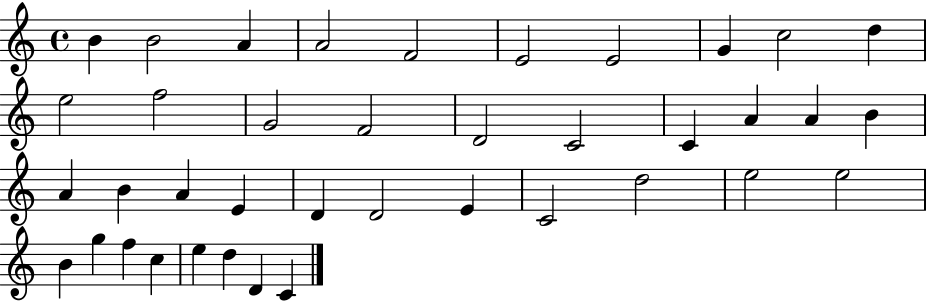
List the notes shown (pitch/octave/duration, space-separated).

B4/q B4/h A4/q A4/h F4/h E4/h E4/h G4/q C5/h D5/q E5/h F5/h G4/h F4/h D4/h C4/h C4/q A4/q A4/q B4/q A4/q B4/q A4/q E4/q D4/q D4/h E4/q C4/h D5/h E5/h E5/h B4/q G5/q F5/q C5/q E5/q D5/q D4/q C4/q